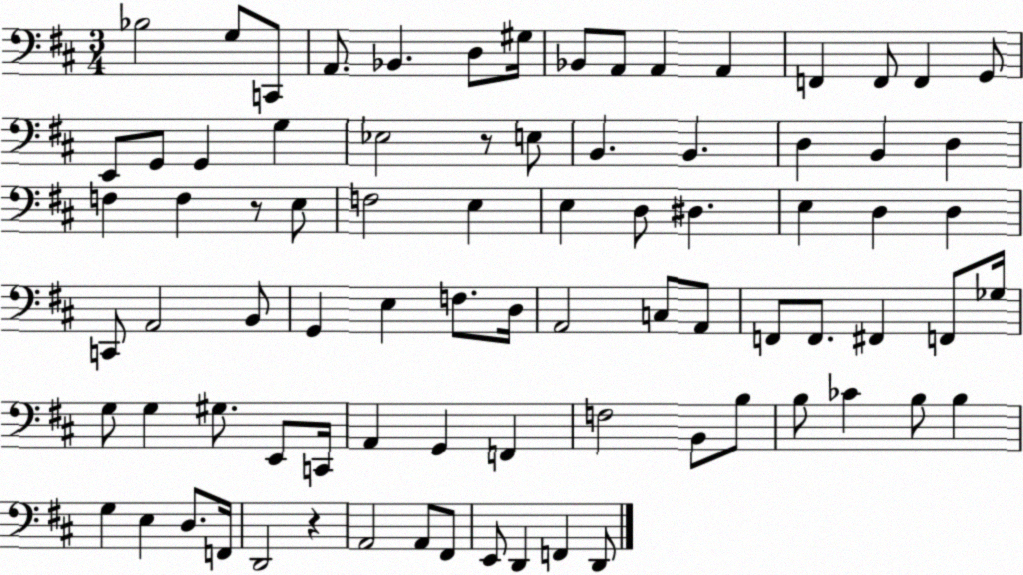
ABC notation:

X:1
T:
M:3/4
L:1/8
K:D clef=bass
_B,4 G, =C,, | A,,3/2 _B,,3 D, ^G,/2 | _B,, A,, A,,2 A,,2 | =F,,2 =F,, =F,,2 G,, |
E,, G,, G,,2 G,2 | _E,4 z =E, | B,,3 B,,3 | D,2 B,,2 D,2 |
=F,2 =F,2 z E, | =F,4 E,2 | E,2 D, ^D,3 | E,2 D,2 D,2 |
=C,, A,,4 B,, | G,,2 E,2 =F,3/2 D,/2 | A,,4 =C, A,, | =F,, =F,,3/2 ^F,,2 =F,, _G,/2 |
G, G,2 ^G,3/2 E,, =C,,/2 | A,,2 G,,2 =F,,2 | =F,4 B,, B, | B, _C2 B, B,2 |
G,2 E,2 D,3/2 =F,,/2 | D,,4 z2 | A,,4 A,, F,, | E,, D,,2 =F,,2 D,, |]